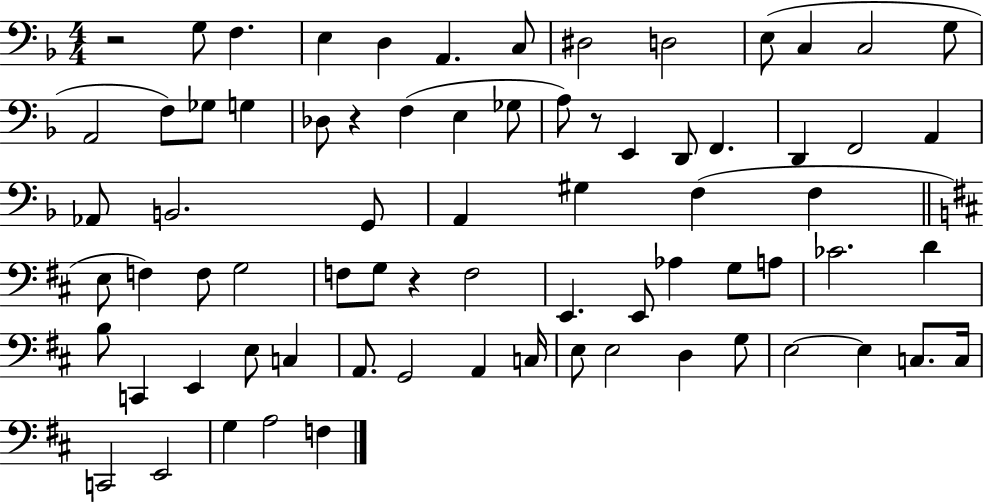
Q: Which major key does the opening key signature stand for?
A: F major